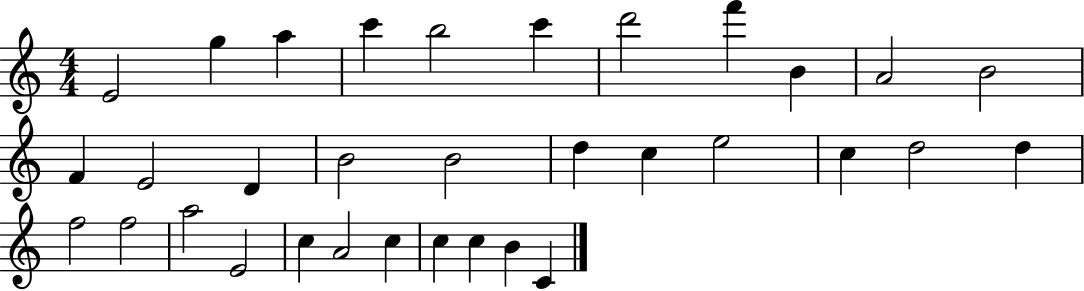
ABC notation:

X:1
T:
M:4/4
L:1/8
K:C
E4 g2 a2 | c'2 b4 c'2 | d'4 f'2 B2 | A4 B4 |
F2 E4 D2 | B4 B4 | d2 c2 e4 | c2 d4 d2 |
f4 f4 | a4 E4 | c2 A4 c2 | c2 c2 B2 C2 |]